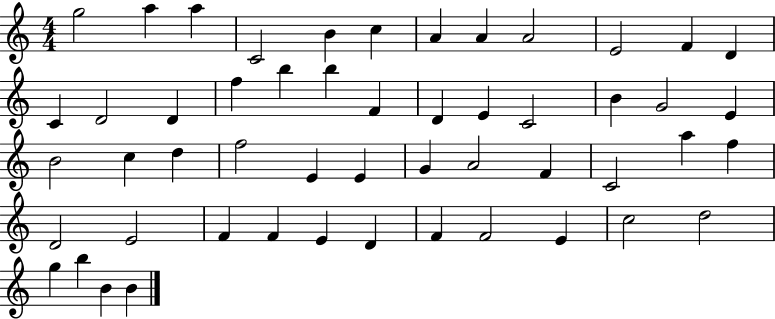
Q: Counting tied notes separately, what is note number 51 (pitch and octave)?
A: B4